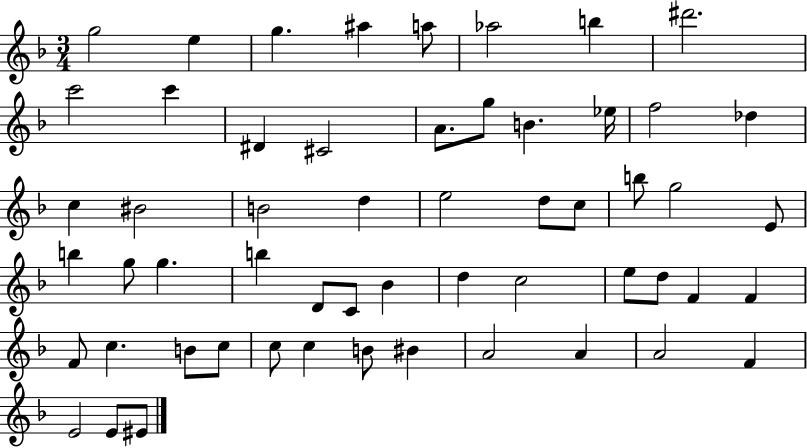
X:1
T:
M:3/4
L:1/8
K:F
g4 e2 | g3 ^a2 =a | _a4 =b2 | ^d'6 |
c'4 c'2 | ^D2 ^C4 | A3/2 g =B3 _e/2 | f4 _d2 |
c2 ^B4 | =B4 d2 | e4 d c | =b g4 E |
=b2 g g3 | =b2 D C _B2 | d2 c4 | e d F2 F2 |
F c3 =B c | c c2 =B ^B2 | A4 A2 | A4 F2 |
E4 E ^E |]